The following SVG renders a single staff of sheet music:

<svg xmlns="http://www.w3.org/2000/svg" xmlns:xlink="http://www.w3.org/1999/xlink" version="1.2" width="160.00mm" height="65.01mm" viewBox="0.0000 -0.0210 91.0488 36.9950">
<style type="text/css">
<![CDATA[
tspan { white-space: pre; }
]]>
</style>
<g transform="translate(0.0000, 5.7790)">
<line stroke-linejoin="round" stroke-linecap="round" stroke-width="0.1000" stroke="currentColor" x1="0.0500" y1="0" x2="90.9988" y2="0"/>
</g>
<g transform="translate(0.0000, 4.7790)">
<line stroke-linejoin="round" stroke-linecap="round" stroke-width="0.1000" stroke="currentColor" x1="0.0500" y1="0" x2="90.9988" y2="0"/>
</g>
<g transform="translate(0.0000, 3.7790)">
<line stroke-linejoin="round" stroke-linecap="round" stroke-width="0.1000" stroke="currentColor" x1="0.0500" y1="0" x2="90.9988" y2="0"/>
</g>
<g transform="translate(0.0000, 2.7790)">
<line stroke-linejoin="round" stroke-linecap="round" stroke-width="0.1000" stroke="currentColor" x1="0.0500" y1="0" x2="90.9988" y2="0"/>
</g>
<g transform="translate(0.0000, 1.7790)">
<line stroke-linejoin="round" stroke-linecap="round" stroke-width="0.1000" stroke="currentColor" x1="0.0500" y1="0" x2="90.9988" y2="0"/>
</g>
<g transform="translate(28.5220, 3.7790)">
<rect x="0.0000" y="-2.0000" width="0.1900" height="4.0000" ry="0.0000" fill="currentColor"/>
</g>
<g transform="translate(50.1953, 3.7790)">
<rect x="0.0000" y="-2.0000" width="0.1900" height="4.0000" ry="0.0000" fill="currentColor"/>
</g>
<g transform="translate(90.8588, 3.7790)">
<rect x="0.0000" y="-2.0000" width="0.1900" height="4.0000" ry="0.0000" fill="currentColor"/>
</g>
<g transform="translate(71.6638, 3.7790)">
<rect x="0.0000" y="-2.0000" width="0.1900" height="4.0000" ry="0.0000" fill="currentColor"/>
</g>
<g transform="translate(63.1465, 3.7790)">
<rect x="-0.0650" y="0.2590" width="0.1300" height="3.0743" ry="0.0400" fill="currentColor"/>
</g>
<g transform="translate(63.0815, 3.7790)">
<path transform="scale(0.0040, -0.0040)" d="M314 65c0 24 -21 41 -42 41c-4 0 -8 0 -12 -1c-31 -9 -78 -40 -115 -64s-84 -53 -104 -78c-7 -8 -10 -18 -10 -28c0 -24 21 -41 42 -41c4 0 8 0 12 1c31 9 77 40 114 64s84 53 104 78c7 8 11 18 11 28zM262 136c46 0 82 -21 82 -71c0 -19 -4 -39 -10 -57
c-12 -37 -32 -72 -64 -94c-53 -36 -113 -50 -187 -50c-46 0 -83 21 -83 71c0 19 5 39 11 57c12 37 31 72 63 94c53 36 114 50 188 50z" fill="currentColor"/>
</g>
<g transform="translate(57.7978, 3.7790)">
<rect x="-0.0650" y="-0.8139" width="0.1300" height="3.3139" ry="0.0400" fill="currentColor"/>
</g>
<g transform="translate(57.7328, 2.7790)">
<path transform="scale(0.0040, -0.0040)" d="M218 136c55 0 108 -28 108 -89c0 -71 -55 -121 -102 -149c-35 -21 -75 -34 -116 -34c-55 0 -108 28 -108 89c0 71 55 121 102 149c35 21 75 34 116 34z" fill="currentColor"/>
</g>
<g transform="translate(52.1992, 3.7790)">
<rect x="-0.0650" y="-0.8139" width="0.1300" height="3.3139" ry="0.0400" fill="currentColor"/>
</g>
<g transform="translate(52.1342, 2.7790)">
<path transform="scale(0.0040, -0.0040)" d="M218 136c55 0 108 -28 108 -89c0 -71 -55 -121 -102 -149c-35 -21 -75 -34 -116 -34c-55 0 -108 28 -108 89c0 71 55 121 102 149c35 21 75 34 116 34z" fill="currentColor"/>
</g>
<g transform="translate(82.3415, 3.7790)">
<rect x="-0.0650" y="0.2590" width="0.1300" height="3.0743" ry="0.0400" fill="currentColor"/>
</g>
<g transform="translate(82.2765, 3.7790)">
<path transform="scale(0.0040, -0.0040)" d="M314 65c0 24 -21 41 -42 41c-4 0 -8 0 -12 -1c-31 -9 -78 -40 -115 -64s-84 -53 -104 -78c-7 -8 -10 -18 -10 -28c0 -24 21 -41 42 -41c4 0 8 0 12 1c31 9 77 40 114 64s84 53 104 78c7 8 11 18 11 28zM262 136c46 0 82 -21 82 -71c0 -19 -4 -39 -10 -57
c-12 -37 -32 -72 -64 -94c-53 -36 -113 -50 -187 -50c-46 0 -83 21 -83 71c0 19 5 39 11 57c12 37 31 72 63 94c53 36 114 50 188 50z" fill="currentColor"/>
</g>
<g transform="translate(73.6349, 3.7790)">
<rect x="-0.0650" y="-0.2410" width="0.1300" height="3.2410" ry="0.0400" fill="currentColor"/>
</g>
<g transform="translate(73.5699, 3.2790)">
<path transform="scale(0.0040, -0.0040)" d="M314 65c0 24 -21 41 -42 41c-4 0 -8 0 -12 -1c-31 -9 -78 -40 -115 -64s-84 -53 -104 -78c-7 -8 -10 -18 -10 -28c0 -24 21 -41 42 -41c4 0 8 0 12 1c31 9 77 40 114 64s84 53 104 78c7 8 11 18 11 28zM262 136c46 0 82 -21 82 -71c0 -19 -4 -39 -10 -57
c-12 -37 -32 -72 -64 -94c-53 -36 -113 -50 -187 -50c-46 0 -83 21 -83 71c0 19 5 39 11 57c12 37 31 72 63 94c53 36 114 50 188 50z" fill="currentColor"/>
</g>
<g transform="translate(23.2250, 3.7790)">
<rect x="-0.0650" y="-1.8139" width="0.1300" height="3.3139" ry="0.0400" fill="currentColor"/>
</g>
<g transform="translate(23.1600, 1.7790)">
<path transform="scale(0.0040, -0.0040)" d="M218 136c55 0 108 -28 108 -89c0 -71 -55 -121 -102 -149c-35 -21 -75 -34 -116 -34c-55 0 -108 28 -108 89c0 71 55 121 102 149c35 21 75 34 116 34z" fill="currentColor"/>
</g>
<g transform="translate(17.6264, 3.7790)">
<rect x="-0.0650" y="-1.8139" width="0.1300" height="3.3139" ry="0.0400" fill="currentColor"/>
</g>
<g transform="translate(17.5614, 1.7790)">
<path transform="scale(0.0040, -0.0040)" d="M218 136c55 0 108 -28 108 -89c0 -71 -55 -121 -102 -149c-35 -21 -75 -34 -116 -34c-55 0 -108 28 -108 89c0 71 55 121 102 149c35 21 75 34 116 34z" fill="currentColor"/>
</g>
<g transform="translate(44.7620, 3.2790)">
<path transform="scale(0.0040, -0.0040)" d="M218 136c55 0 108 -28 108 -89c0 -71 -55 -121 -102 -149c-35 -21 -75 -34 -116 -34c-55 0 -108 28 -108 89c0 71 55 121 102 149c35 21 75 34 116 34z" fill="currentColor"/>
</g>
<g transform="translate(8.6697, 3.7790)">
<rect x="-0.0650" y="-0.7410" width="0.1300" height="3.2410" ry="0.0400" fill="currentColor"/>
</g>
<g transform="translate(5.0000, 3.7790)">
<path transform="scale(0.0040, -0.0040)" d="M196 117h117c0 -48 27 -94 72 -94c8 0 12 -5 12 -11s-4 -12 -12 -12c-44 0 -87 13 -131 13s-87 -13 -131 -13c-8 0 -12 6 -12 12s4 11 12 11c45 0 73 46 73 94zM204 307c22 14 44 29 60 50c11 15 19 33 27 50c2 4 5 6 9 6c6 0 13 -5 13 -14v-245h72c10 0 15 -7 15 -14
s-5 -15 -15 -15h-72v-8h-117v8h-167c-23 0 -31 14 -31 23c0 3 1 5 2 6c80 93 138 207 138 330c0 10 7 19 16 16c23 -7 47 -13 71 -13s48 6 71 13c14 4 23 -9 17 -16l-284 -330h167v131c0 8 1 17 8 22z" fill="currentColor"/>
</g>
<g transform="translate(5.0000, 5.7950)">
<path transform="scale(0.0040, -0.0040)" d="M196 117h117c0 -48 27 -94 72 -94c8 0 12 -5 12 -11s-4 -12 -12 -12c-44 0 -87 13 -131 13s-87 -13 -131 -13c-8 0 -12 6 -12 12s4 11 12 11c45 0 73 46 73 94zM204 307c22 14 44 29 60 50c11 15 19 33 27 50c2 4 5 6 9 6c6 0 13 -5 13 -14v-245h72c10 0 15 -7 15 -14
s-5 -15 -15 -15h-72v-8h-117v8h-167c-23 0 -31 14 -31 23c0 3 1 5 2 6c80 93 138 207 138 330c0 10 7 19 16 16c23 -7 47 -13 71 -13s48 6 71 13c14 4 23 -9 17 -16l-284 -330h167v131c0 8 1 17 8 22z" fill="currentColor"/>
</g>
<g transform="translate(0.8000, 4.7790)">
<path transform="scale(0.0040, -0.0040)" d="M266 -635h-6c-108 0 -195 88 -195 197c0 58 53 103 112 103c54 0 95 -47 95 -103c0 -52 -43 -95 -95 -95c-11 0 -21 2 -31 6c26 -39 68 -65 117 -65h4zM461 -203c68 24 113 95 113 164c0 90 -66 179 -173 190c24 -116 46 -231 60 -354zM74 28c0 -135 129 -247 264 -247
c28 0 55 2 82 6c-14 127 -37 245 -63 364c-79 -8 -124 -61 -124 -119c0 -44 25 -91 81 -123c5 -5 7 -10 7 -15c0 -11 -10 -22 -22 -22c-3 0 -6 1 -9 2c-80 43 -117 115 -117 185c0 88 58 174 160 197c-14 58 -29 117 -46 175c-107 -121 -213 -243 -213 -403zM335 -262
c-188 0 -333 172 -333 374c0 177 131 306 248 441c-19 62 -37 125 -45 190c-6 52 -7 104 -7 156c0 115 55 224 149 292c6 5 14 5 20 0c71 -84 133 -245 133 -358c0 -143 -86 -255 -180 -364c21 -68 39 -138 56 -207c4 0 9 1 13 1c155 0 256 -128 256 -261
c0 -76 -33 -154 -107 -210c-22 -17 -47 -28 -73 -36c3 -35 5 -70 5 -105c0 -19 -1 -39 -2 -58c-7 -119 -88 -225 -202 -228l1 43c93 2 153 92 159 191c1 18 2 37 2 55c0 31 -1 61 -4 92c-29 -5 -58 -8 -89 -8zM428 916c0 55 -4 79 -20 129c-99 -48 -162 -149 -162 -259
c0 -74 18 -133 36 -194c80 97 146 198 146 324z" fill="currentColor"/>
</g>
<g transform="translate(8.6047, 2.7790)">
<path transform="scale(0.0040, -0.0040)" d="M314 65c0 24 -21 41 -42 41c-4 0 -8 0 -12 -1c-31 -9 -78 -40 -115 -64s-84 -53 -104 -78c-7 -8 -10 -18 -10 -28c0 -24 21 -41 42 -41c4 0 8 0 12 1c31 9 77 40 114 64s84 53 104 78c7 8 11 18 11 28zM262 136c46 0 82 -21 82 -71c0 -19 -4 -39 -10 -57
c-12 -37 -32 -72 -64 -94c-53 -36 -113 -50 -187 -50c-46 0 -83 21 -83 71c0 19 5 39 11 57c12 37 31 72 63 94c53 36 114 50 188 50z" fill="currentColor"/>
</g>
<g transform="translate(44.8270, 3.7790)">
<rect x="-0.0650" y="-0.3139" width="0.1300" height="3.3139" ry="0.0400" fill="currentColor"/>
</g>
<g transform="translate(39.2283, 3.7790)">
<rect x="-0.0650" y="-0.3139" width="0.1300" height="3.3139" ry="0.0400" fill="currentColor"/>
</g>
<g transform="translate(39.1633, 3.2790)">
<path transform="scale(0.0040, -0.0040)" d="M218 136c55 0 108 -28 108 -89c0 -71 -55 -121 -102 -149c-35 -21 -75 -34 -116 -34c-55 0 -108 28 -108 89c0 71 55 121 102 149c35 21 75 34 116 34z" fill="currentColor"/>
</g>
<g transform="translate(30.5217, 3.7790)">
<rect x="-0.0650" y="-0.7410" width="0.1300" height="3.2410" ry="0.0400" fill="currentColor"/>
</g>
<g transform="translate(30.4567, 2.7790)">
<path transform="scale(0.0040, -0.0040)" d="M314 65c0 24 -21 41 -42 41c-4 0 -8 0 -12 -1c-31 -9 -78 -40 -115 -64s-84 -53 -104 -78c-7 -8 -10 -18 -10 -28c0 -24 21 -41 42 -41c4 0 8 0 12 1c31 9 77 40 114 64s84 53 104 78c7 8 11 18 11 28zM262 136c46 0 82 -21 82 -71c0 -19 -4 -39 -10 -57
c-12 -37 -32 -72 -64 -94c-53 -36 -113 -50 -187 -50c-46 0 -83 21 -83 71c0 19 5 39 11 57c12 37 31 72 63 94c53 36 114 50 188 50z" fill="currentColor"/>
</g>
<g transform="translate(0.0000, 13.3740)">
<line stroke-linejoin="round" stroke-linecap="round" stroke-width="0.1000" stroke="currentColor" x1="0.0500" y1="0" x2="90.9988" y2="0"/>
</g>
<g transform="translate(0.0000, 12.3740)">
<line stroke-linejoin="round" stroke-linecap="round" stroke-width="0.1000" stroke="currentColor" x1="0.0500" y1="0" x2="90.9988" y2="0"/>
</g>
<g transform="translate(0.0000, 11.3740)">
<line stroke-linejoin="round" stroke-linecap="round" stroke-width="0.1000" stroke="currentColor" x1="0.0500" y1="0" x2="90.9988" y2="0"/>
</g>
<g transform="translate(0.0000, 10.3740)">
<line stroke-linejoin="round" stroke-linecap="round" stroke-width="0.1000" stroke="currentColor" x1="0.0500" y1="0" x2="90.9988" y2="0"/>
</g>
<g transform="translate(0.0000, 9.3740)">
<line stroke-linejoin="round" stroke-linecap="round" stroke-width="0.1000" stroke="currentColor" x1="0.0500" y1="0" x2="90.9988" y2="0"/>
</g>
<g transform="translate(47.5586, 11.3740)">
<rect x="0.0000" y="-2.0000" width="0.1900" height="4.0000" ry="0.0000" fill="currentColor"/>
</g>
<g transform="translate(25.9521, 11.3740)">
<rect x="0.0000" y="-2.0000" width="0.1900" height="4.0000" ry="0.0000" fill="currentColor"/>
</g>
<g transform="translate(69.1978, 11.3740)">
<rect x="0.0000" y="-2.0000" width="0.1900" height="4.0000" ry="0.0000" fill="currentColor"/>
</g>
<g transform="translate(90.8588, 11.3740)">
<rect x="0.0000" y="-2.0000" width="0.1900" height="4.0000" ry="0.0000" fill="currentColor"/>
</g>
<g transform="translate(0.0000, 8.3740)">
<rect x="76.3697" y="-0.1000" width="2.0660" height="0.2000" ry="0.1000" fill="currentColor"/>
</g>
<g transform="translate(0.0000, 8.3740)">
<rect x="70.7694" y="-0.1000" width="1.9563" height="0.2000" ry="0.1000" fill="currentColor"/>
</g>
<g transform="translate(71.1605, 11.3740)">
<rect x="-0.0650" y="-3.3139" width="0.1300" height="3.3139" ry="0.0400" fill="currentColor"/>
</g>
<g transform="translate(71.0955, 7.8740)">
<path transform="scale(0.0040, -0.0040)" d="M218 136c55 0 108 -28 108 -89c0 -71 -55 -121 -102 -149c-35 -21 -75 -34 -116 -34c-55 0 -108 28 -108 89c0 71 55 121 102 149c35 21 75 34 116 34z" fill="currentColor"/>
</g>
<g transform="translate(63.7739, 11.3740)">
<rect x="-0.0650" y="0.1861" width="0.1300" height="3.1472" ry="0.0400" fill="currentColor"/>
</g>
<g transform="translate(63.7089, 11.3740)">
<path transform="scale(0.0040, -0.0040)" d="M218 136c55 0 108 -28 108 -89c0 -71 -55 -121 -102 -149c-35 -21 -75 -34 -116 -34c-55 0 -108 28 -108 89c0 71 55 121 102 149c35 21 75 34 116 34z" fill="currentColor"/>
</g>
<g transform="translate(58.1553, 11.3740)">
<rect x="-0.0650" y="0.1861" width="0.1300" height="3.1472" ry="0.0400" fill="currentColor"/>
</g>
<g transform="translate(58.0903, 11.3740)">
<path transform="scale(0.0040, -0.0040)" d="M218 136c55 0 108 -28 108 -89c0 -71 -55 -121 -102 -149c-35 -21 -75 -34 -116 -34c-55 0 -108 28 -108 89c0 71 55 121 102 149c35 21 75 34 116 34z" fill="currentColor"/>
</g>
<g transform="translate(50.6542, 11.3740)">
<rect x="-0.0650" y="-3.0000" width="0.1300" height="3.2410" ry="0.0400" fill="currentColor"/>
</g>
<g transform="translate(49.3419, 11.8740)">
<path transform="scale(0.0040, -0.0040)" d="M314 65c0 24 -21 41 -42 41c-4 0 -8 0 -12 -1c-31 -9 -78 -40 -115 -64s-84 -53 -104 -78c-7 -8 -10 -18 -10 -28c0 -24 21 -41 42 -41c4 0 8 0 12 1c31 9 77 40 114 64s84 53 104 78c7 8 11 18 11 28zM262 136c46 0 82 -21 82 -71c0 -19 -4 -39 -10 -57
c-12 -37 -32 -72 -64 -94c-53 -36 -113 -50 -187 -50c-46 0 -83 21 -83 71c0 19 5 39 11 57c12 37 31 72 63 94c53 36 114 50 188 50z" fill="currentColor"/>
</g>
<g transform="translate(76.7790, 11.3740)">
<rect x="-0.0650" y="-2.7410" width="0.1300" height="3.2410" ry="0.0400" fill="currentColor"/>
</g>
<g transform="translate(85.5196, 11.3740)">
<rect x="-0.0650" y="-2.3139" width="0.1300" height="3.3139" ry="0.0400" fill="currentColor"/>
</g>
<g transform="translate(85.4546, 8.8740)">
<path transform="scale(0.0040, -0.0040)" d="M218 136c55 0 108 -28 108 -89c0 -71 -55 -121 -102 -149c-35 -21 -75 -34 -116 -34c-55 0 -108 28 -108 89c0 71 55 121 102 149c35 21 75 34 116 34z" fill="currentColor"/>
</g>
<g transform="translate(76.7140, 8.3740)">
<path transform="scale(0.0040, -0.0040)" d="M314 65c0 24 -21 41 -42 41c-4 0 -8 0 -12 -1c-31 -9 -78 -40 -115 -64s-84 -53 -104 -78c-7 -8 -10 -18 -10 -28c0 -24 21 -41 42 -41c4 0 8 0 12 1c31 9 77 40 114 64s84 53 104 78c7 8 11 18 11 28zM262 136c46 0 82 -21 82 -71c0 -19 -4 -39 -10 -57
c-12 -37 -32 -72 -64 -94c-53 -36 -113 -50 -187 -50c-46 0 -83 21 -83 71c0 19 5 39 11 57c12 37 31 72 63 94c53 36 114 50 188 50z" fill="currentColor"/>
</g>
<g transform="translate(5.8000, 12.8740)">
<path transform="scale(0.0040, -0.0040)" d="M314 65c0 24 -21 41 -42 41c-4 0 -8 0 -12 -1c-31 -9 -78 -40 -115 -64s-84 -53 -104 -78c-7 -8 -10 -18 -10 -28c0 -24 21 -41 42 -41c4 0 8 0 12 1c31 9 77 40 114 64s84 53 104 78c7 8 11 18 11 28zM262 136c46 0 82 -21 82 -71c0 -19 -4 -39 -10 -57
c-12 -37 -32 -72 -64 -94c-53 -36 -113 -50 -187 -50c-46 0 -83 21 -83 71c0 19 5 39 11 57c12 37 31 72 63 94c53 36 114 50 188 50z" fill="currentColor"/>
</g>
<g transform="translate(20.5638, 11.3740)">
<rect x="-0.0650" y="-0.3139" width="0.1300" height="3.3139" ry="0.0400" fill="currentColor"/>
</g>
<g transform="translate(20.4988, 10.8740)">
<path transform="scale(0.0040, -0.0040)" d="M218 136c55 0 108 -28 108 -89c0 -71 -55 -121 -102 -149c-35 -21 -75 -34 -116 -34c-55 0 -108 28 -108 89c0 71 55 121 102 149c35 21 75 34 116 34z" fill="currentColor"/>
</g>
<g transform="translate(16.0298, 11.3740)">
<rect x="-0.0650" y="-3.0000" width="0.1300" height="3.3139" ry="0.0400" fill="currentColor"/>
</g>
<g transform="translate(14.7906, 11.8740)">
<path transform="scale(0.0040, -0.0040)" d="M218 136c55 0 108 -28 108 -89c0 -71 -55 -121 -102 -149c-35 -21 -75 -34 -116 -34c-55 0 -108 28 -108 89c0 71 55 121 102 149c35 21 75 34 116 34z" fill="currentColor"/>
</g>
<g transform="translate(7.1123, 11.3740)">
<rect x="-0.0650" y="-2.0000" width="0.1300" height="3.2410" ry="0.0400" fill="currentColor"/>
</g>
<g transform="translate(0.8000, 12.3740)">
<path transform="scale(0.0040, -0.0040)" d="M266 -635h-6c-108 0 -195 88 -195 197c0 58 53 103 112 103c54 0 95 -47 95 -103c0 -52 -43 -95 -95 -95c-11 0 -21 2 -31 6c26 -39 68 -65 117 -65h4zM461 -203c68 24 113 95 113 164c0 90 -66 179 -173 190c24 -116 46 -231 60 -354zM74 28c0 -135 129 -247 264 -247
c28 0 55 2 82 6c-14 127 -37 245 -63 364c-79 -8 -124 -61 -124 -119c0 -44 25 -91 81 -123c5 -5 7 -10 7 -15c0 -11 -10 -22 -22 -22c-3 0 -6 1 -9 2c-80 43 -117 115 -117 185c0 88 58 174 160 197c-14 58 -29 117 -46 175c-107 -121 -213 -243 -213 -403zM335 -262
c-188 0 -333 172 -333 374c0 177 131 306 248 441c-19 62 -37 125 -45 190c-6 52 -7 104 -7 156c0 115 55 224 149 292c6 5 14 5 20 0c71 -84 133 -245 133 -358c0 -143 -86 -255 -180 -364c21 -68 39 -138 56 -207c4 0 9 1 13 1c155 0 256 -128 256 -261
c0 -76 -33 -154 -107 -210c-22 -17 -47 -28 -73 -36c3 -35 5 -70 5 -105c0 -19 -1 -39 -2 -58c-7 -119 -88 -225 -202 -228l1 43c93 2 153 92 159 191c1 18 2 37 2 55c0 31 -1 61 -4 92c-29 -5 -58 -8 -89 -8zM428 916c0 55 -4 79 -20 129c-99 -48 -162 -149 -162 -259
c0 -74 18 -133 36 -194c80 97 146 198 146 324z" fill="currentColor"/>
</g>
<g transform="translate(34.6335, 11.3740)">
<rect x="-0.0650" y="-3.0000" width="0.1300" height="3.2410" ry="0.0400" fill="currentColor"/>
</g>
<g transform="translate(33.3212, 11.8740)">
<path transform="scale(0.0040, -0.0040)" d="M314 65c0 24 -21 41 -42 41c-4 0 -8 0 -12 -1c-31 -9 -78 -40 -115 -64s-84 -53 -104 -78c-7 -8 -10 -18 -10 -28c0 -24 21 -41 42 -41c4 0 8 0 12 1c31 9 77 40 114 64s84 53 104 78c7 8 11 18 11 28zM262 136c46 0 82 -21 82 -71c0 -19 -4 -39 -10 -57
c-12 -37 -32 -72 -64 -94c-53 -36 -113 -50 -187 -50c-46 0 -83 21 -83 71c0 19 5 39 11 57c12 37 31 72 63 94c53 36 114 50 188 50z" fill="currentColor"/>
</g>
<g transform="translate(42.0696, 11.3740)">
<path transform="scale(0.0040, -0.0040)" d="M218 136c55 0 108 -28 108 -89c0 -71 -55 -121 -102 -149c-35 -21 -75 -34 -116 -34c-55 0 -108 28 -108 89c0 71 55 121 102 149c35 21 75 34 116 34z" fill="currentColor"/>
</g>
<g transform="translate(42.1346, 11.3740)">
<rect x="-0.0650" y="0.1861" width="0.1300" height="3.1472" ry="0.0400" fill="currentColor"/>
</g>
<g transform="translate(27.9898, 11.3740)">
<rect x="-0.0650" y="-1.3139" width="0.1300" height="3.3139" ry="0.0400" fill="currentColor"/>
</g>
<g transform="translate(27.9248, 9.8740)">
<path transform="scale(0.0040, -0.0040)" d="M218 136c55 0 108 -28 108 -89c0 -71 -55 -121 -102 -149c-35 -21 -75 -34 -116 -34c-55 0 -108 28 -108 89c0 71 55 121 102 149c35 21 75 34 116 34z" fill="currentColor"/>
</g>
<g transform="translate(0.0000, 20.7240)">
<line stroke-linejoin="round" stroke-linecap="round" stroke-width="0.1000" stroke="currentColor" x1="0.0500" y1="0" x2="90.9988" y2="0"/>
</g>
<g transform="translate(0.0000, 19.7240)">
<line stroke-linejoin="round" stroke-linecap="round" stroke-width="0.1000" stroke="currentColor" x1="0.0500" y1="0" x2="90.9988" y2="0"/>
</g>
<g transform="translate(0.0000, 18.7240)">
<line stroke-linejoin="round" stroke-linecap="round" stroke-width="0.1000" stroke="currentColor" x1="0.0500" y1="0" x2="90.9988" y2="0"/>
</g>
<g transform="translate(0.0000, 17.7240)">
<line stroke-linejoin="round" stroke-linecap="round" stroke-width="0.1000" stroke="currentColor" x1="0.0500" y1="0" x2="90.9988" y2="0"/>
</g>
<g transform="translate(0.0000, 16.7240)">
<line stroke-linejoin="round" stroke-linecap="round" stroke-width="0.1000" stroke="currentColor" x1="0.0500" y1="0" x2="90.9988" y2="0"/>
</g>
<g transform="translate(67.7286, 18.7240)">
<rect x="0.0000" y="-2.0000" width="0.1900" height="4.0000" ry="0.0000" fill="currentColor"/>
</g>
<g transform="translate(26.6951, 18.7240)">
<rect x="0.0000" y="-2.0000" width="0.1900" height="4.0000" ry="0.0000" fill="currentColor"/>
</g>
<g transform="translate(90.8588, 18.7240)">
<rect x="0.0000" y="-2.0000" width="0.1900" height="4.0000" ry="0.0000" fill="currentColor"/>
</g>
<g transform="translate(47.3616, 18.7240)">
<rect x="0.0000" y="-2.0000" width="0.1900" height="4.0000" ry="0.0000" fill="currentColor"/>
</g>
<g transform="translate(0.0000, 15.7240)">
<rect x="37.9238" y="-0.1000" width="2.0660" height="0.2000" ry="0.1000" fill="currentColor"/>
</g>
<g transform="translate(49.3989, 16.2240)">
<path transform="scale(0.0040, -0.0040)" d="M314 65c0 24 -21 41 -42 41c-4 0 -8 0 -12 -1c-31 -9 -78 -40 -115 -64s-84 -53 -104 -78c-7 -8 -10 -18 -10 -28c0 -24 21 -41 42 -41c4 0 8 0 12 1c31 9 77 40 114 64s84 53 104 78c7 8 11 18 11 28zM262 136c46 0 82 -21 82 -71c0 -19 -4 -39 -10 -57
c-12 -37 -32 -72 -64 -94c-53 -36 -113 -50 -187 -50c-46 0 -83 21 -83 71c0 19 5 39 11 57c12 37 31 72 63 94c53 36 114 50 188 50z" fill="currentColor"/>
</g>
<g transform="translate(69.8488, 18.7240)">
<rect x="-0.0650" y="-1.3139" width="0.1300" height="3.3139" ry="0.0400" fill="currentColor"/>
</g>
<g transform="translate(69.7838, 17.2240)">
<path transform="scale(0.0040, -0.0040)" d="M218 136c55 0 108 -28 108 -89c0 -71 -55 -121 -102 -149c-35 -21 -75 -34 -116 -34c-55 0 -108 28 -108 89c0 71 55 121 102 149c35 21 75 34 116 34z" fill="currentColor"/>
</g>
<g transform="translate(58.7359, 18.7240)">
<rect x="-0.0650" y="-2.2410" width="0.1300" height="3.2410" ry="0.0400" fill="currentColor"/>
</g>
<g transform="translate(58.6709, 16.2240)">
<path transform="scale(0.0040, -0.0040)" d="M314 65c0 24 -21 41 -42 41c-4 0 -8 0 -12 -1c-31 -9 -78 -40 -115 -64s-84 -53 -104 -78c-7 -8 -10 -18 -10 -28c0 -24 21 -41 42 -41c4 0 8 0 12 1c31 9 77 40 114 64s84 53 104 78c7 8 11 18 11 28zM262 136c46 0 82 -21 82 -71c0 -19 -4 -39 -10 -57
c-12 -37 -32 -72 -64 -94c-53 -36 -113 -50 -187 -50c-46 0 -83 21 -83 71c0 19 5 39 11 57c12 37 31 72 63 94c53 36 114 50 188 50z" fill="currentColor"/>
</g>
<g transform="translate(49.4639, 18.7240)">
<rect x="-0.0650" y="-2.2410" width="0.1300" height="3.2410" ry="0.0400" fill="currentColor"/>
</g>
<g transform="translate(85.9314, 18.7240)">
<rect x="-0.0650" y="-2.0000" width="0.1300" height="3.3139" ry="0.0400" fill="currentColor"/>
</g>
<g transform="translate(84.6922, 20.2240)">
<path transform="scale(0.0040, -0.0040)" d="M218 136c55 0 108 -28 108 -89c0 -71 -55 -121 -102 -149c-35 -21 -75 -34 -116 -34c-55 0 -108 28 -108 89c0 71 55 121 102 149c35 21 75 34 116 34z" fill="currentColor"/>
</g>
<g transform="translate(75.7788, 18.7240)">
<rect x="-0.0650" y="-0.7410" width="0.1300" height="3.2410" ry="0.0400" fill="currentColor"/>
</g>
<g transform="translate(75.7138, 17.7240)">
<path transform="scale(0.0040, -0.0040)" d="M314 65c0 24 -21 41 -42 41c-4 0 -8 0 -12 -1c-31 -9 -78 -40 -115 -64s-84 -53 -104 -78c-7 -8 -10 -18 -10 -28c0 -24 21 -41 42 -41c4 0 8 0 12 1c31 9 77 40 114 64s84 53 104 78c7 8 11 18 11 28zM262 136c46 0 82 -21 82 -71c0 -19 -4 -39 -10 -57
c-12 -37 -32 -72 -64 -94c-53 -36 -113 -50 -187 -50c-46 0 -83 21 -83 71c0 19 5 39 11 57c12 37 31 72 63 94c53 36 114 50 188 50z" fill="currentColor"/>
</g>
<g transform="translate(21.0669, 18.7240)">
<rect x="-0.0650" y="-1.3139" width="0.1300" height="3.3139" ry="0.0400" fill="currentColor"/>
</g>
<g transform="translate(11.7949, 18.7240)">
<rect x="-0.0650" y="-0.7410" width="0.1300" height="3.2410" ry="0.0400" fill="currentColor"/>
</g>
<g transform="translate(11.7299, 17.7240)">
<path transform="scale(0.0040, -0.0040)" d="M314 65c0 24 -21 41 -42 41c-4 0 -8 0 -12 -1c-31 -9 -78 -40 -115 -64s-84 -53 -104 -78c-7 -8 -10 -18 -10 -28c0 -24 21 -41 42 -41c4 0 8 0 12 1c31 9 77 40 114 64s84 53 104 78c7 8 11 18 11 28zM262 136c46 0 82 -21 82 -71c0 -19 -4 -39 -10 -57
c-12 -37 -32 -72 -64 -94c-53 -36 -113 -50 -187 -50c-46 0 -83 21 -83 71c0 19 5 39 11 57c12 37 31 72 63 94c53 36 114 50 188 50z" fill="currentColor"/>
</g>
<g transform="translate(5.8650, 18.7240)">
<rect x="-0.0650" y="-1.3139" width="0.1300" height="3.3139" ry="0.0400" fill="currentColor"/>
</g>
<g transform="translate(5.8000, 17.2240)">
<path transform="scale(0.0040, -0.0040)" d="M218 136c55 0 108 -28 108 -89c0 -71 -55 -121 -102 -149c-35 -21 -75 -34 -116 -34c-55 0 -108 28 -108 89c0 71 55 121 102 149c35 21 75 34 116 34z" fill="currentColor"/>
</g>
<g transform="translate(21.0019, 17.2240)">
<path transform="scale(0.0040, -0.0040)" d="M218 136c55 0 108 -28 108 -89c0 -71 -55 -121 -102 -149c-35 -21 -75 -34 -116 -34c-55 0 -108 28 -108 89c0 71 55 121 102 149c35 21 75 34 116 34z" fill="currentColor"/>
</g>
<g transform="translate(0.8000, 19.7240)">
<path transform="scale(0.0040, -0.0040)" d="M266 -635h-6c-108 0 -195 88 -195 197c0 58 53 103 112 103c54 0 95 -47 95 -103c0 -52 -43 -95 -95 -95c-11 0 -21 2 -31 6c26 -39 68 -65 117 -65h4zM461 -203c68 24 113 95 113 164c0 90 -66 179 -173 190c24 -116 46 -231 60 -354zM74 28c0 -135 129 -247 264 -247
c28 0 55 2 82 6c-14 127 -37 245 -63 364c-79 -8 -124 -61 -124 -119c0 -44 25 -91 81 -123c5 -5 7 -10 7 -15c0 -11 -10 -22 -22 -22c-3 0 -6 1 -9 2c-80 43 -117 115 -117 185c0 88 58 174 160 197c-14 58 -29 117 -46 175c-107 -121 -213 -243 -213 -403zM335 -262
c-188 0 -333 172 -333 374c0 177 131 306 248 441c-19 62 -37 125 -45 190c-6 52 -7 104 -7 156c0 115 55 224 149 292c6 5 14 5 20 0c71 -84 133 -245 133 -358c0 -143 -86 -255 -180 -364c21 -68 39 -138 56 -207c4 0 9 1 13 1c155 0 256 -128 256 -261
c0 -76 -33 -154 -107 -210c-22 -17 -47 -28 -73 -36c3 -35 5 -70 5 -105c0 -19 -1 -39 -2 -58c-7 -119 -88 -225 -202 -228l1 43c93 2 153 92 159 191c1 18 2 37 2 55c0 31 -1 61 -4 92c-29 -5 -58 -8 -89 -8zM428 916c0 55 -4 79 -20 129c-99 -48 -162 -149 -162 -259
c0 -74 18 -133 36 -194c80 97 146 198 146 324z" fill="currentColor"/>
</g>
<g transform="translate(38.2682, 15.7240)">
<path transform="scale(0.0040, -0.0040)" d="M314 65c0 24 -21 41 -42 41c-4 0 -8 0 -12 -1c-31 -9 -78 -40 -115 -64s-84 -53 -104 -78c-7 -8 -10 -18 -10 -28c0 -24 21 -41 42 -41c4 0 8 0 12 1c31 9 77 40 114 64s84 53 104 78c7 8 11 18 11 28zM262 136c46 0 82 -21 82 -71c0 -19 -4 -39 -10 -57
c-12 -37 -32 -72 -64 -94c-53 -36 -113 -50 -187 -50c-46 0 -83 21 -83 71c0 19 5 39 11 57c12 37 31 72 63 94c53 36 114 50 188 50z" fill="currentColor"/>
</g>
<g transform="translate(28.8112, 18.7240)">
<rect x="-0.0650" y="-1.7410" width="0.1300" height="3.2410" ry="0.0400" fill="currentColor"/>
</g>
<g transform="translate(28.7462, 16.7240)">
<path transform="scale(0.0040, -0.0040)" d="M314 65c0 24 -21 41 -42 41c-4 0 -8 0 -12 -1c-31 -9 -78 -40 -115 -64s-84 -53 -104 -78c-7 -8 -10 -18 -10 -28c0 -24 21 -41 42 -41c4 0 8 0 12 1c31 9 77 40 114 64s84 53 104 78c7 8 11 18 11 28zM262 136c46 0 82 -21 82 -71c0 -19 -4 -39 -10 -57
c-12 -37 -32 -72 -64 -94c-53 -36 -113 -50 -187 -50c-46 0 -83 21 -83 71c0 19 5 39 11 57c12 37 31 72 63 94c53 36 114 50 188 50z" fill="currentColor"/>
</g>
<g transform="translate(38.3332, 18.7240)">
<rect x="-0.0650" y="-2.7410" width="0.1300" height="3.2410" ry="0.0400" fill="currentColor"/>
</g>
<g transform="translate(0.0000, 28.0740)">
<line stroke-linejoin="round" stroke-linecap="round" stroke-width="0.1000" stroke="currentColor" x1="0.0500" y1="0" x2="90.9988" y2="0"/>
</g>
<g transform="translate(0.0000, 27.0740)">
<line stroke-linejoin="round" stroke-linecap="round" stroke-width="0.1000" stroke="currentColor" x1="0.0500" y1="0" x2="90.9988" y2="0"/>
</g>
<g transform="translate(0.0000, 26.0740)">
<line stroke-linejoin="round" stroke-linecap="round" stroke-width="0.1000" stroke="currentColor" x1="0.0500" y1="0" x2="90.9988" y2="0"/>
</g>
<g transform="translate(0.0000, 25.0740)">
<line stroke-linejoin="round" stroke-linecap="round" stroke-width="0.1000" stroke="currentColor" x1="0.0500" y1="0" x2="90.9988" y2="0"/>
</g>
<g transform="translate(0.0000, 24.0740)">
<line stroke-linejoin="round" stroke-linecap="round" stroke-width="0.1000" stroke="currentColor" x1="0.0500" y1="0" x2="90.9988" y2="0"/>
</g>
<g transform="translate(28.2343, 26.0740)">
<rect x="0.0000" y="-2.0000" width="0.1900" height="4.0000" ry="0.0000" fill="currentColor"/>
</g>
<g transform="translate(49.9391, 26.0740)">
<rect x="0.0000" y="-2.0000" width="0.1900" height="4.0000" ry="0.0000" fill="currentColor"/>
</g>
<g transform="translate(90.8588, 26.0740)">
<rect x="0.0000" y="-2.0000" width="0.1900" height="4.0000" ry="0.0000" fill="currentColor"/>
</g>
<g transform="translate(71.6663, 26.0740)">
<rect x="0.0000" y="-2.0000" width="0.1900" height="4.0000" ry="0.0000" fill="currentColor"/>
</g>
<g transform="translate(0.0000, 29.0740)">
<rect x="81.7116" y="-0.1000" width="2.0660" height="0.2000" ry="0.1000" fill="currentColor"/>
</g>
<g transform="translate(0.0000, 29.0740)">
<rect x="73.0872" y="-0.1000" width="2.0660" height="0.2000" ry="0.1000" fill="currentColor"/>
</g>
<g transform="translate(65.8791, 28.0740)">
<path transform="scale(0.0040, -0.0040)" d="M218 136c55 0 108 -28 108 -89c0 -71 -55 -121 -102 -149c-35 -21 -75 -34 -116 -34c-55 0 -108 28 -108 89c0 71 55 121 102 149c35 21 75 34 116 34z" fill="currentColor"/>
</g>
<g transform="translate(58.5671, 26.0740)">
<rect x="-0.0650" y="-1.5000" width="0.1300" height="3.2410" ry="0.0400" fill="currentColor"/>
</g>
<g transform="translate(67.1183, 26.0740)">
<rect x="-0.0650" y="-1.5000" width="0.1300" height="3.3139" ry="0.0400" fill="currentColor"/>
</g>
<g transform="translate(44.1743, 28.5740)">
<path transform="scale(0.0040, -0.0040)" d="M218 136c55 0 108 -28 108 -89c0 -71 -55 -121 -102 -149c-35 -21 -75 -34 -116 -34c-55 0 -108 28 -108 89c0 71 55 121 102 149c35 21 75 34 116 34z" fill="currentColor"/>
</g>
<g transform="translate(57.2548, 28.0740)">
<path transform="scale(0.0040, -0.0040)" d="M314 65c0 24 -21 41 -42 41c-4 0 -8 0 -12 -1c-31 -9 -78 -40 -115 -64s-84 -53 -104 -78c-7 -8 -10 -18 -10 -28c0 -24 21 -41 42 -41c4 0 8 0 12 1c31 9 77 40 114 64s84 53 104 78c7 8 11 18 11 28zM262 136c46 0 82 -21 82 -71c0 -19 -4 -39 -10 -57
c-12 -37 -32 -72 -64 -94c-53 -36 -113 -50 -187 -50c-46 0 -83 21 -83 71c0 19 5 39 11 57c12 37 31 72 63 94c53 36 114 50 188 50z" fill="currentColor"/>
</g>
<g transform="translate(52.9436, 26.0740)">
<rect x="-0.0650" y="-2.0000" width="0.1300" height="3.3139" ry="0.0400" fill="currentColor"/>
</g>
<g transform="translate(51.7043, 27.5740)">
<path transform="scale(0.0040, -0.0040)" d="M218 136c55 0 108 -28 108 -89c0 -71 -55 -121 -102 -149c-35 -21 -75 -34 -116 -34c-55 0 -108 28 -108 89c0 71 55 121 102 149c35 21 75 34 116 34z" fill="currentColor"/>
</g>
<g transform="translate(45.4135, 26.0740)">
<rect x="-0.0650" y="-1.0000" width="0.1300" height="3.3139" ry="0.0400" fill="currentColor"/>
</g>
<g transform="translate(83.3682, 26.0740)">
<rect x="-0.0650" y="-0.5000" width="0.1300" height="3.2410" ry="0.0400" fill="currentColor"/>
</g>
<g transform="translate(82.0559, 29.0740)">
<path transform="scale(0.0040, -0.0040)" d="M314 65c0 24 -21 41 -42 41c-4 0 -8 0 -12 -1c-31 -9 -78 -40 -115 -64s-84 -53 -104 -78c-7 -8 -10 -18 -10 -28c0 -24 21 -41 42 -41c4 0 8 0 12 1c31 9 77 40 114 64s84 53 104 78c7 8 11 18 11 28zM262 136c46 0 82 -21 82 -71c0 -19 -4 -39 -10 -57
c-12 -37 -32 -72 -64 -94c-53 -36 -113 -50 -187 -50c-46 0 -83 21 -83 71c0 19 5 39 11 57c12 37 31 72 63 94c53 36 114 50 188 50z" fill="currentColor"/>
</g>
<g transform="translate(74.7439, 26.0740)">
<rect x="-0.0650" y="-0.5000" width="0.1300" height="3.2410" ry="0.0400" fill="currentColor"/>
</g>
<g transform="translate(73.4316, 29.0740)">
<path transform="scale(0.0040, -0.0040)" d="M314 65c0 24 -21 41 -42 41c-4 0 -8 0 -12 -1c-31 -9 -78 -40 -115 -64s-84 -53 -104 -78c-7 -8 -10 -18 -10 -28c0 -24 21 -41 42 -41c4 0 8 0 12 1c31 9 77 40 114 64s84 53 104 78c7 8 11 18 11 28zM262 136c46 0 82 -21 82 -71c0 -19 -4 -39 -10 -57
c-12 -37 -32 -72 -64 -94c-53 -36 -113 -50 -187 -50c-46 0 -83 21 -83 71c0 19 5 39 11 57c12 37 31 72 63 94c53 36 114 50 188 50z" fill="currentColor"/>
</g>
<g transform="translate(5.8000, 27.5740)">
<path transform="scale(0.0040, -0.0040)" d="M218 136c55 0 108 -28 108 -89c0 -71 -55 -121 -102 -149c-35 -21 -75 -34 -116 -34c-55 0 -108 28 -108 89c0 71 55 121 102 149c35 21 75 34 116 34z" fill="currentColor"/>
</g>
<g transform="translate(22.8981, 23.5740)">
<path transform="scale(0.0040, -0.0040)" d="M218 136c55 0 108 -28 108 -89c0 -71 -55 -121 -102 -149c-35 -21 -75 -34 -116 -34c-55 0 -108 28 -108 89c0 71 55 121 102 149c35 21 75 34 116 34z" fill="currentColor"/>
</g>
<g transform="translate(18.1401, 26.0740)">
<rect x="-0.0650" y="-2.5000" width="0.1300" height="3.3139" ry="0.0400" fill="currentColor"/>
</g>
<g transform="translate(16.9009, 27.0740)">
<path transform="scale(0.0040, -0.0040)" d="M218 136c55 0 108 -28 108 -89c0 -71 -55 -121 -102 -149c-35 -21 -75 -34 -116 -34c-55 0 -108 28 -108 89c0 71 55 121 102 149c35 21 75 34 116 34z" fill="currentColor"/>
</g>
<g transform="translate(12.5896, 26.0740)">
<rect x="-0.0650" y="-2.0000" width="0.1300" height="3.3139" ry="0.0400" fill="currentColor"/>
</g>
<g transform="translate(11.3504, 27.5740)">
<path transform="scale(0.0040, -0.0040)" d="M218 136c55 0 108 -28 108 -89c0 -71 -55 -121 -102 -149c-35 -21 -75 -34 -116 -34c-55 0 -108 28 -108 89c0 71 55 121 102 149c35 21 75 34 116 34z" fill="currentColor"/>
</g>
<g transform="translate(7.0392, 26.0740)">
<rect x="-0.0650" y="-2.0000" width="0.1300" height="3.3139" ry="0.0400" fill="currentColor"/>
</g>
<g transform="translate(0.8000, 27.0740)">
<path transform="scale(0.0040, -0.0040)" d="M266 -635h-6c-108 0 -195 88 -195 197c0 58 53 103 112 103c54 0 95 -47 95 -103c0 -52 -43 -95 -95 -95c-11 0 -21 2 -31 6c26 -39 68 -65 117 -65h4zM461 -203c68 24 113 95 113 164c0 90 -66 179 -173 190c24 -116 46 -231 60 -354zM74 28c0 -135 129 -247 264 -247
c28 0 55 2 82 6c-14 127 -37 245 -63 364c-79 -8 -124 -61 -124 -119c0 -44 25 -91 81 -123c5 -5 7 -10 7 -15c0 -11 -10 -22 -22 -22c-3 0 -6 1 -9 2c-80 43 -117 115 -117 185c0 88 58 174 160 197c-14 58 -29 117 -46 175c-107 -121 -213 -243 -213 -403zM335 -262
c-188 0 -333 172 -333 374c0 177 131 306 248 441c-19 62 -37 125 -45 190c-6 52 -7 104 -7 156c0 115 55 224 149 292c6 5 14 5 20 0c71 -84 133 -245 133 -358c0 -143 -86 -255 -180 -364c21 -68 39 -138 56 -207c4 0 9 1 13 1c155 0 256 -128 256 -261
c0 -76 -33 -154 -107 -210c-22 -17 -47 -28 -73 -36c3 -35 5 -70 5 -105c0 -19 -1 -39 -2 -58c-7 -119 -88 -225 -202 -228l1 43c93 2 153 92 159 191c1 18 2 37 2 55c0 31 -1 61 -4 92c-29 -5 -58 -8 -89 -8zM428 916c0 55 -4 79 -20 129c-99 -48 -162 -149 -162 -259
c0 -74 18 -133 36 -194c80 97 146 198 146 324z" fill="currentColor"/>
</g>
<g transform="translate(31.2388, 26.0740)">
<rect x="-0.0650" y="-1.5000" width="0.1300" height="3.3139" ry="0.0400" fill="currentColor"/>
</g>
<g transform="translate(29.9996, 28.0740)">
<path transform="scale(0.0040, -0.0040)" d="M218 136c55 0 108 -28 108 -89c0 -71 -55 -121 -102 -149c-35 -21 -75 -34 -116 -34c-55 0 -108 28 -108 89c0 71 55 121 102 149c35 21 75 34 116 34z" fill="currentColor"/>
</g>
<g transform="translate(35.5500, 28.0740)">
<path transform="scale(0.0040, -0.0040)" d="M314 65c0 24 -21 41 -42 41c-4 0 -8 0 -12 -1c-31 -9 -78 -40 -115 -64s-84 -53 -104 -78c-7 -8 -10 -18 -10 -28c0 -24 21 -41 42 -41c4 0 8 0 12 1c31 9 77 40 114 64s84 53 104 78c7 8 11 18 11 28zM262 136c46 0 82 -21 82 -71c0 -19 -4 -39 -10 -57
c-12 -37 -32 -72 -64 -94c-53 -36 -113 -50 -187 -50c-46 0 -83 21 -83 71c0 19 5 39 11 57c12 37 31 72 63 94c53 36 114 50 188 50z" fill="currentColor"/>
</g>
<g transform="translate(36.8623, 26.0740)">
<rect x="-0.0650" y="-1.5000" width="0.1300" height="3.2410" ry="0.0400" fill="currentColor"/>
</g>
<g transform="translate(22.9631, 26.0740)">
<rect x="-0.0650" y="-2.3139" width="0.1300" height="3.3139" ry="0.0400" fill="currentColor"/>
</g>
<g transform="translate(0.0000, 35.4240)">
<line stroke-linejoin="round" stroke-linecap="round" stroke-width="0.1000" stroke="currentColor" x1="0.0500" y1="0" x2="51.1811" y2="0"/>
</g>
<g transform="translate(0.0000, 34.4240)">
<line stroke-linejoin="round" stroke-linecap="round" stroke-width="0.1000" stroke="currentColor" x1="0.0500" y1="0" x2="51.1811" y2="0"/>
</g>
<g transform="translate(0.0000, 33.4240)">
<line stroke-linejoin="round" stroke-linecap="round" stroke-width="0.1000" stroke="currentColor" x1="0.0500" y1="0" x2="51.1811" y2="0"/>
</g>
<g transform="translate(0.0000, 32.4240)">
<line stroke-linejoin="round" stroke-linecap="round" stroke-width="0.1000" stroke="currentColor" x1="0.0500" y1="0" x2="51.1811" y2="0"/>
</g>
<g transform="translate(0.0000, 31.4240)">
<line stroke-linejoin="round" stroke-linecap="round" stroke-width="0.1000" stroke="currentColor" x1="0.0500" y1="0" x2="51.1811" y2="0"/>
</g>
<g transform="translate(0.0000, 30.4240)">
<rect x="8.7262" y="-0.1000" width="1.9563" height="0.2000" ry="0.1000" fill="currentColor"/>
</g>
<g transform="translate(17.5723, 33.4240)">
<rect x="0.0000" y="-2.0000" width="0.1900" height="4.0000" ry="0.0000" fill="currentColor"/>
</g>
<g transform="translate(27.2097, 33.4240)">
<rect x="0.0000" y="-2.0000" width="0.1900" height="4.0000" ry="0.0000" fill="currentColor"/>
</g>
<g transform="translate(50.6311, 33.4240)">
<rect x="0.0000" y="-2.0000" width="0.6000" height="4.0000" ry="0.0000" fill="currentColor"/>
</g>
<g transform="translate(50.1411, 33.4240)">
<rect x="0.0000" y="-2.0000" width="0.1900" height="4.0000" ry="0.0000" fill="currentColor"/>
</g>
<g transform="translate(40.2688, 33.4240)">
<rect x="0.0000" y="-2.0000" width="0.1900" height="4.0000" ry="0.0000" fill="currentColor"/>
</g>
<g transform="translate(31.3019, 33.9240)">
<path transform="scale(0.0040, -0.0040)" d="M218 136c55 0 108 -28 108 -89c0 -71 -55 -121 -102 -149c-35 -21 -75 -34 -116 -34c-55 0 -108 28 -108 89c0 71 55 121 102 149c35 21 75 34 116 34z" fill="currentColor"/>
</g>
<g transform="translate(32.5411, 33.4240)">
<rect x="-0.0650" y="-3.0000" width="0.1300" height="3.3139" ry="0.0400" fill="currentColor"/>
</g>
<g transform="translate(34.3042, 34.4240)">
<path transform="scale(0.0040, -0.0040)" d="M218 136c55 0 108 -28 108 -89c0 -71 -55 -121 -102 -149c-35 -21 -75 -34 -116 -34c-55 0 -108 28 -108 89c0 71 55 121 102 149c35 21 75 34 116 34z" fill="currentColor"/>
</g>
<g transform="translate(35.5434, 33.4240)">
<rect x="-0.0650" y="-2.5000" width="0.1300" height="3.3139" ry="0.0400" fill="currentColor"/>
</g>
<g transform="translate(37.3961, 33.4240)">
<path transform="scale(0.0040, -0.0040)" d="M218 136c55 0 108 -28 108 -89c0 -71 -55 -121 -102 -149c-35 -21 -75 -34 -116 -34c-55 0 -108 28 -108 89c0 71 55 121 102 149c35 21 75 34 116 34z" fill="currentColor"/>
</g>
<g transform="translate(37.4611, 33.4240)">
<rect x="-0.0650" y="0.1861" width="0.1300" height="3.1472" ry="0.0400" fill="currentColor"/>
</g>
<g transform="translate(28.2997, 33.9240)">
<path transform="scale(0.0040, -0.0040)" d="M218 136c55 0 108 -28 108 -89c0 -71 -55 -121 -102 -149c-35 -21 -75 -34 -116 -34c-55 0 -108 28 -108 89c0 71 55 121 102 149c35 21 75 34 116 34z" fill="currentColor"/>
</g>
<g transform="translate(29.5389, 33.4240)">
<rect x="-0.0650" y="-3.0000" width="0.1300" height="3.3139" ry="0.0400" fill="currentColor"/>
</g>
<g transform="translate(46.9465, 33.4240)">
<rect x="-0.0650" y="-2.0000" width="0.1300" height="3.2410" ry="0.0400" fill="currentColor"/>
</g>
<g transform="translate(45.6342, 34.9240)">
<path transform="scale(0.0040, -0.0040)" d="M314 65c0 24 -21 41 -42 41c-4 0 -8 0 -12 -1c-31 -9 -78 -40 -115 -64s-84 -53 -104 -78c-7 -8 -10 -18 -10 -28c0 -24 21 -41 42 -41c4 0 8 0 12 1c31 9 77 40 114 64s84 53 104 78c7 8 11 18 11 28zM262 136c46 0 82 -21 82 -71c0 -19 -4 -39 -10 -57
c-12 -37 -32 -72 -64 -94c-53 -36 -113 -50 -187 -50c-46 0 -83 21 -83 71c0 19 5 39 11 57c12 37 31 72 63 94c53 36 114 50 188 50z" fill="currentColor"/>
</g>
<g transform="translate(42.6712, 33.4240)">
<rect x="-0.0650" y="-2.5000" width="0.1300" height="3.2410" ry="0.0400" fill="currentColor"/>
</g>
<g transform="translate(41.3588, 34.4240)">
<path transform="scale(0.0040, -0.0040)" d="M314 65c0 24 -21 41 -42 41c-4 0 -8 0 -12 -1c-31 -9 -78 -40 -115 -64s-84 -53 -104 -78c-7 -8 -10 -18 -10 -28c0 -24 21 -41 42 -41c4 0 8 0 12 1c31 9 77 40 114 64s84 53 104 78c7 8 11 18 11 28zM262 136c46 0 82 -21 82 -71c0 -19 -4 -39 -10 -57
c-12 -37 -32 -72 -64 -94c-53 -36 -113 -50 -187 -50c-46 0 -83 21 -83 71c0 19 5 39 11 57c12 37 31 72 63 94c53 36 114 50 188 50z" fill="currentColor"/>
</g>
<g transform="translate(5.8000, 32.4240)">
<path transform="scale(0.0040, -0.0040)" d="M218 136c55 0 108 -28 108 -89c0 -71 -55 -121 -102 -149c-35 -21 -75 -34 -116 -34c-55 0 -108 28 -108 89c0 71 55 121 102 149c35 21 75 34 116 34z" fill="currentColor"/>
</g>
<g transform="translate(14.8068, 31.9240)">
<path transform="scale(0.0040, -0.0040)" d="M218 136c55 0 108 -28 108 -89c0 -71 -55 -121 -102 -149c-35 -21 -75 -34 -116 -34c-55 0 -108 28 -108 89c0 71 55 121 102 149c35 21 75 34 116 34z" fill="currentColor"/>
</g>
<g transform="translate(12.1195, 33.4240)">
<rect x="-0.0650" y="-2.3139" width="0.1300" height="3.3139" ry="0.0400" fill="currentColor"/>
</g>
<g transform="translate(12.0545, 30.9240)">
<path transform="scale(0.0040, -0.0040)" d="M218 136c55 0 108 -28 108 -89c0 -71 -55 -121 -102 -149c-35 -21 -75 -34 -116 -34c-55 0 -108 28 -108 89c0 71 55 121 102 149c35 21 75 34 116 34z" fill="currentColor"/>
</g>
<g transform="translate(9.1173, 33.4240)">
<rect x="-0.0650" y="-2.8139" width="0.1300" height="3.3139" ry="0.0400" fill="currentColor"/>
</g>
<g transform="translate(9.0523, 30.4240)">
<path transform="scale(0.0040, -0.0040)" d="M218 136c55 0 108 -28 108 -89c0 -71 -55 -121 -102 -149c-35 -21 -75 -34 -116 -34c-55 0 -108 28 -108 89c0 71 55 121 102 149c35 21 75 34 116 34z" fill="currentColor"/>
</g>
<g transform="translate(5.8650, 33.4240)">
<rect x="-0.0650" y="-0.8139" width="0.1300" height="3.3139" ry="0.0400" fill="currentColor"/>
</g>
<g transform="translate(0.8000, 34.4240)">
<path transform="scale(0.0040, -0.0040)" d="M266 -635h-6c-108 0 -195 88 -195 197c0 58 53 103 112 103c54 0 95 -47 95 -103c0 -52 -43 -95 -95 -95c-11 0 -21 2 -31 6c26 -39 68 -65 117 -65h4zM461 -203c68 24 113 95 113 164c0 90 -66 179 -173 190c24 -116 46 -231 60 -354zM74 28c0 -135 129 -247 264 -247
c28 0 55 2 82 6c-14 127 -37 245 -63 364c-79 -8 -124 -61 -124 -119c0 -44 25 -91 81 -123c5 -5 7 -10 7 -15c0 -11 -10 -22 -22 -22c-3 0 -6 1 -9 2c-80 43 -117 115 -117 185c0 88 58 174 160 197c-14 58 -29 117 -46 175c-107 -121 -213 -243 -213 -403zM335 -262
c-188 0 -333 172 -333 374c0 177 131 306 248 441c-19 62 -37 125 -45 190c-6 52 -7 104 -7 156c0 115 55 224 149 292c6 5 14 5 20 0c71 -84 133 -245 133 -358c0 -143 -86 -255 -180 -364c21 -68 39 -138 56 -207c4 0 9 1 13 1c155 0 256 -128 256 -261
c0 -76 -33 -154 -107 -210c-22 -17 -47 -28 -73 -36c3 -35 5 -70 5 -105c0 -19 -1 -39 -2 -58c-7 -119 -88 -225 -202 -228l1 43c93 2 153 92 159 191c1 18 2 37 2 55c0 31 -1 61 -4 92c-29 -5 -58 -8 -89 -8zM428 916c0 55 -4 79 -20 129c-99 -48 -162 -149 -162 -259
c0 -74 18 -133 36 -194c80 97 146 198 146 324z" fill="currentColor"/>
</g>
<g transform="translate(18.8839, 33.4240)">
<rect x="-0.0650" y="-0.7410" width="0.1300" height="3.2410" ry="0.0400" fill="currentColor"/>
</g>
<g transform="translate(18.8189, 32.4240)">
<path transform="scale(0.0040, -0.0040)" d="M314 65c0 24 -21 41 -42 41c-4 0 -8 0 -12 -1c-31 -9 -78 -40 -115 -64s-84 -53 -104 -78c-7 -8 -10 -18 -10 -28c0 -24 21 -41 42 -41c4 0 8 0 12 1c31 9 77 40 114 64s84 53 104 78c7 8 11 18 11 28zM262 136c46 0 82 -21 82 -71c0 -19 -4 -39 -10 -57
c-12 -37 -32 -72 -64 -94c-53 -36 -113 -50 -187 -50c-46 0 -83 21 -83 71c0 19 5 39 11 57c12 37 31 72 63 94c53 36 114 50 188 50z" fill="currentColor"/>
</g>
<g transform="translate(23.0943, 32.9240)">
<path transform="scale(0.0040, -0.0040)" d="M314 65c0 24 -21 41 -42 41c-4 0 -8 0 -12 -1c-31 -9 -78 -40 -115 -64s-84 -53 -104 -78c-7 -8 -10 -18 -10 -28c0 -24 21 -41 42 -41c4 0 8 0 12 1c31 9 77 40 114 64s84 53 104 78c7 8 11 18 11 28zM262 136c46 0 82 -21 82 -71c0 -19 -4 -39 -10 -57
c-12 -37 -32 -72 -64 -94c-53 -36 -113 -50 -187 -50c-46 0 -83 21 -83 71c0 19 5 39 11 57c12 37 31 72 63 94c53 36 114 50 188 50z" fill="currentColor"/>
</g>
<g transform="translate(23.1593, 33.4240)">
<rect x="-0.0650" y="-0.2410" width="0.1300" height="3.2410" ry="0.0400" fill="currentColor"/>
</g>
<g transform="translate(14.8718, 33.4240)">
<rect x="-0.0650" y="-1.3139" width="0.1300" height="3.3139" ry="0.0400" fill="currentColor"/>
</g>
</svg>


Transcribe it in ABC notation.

X:1
T:
M:4/4
L:1/8
K:C
d4 f2 f2 | d4 c2 c2 | d2 d2 B4 | c4 B4 |
F4 A2 c2 | e2 A4 B2 | A4 B2 B2 | b2 a4 g2 |
e2 d4 e2 | f4 a4 | g4 g4 | e2 d4 F2 |
F2 F2 G2 g2 | E2 E4 D2 | F2 E4 E2 | C4 C4 |
d2 a2 g2 e2 | d4 c4 | A2 A2 G2 B2 | G4 F4 |]